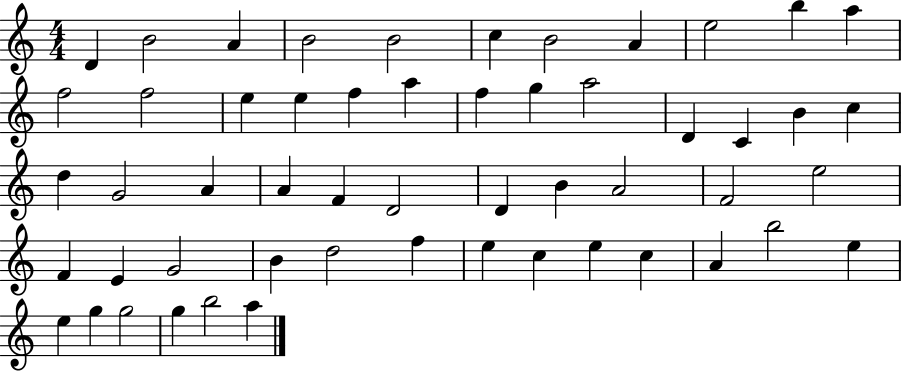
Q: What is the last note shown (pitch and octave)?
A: A5